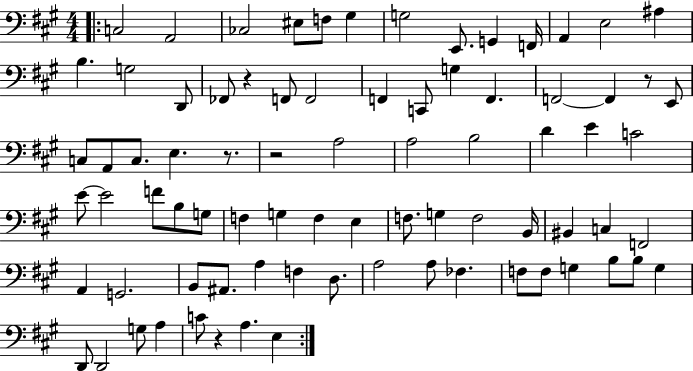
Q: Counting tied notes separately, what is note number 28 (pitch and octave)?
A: A2